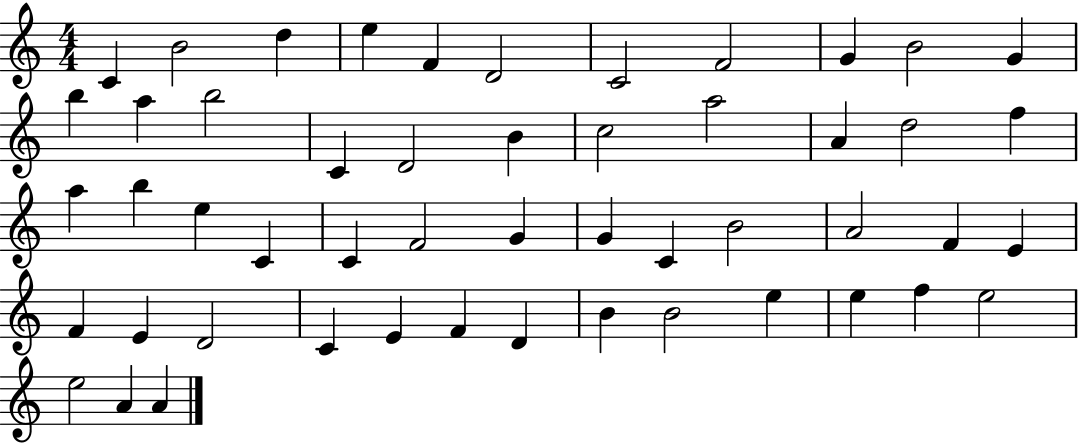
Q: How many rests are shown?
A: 0